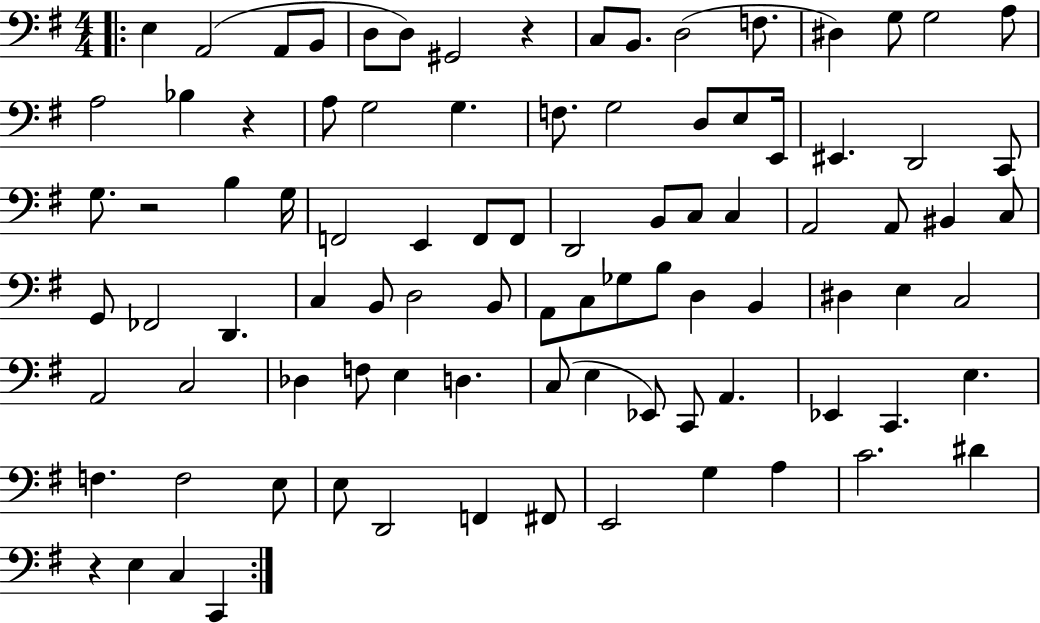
{
  \clef bass
  \numericTimeSignature
  \time 4/4
  \key g \major
  \repeat volta 2 { \bar ".|:" e4 a,2( a,8 b,8 | d8 d8) gis,2 r4 | c8 b,8. d2( f8. | dis4) g8 g2 a8 | \break a2 bes4 r4 | a8 g2 g4. | f8. g2 d8 e8 e,16 | eis,4. d,2 c,8 | \break g8. r2 b4 g16 | f,2 e,4 f,8 f,8 | d,2 b,8 c8 c4 | a,2 a,8 bis,4 c8 | \break g,8 fes,2 d,4. | c4 b,8 d2 b,8 | a,8 c8 ges8 b8 d4 b,4 | dis4 e4 c2 | \break a,2 c2 | des4 f8 e4 d4. | c8( e4 ees,8) c,8 a,4. | ees,4 c,4. e4. | \break f4. f2 e8 | e8 d,2 f,4 fis,8 | e,2 g4 a4 | c'2. dis'4 | \break r4 e4 c4 c,4 | }
}